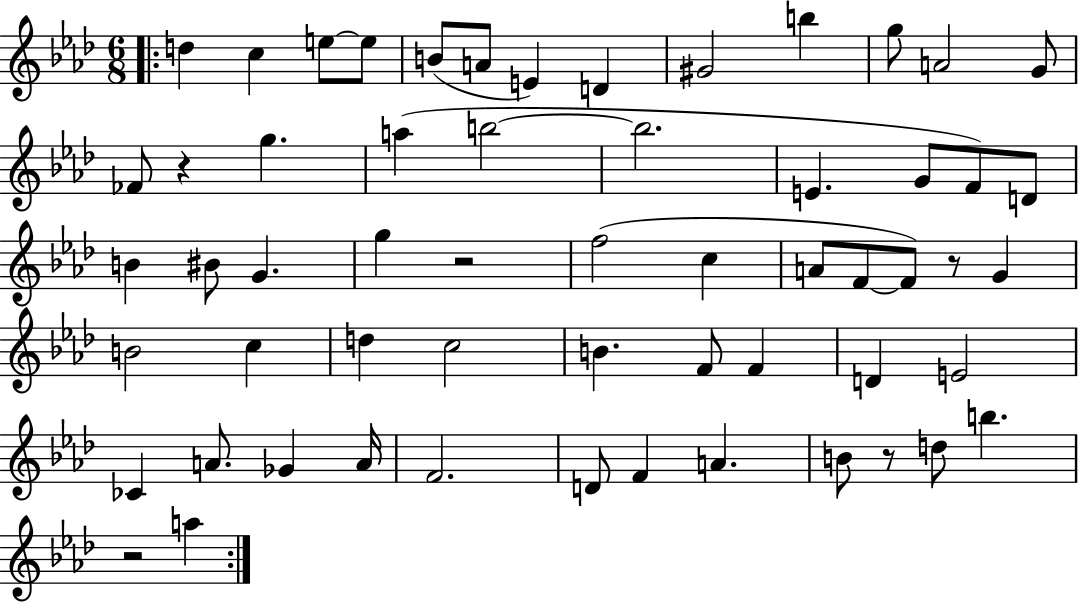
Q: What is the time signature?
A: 6/8